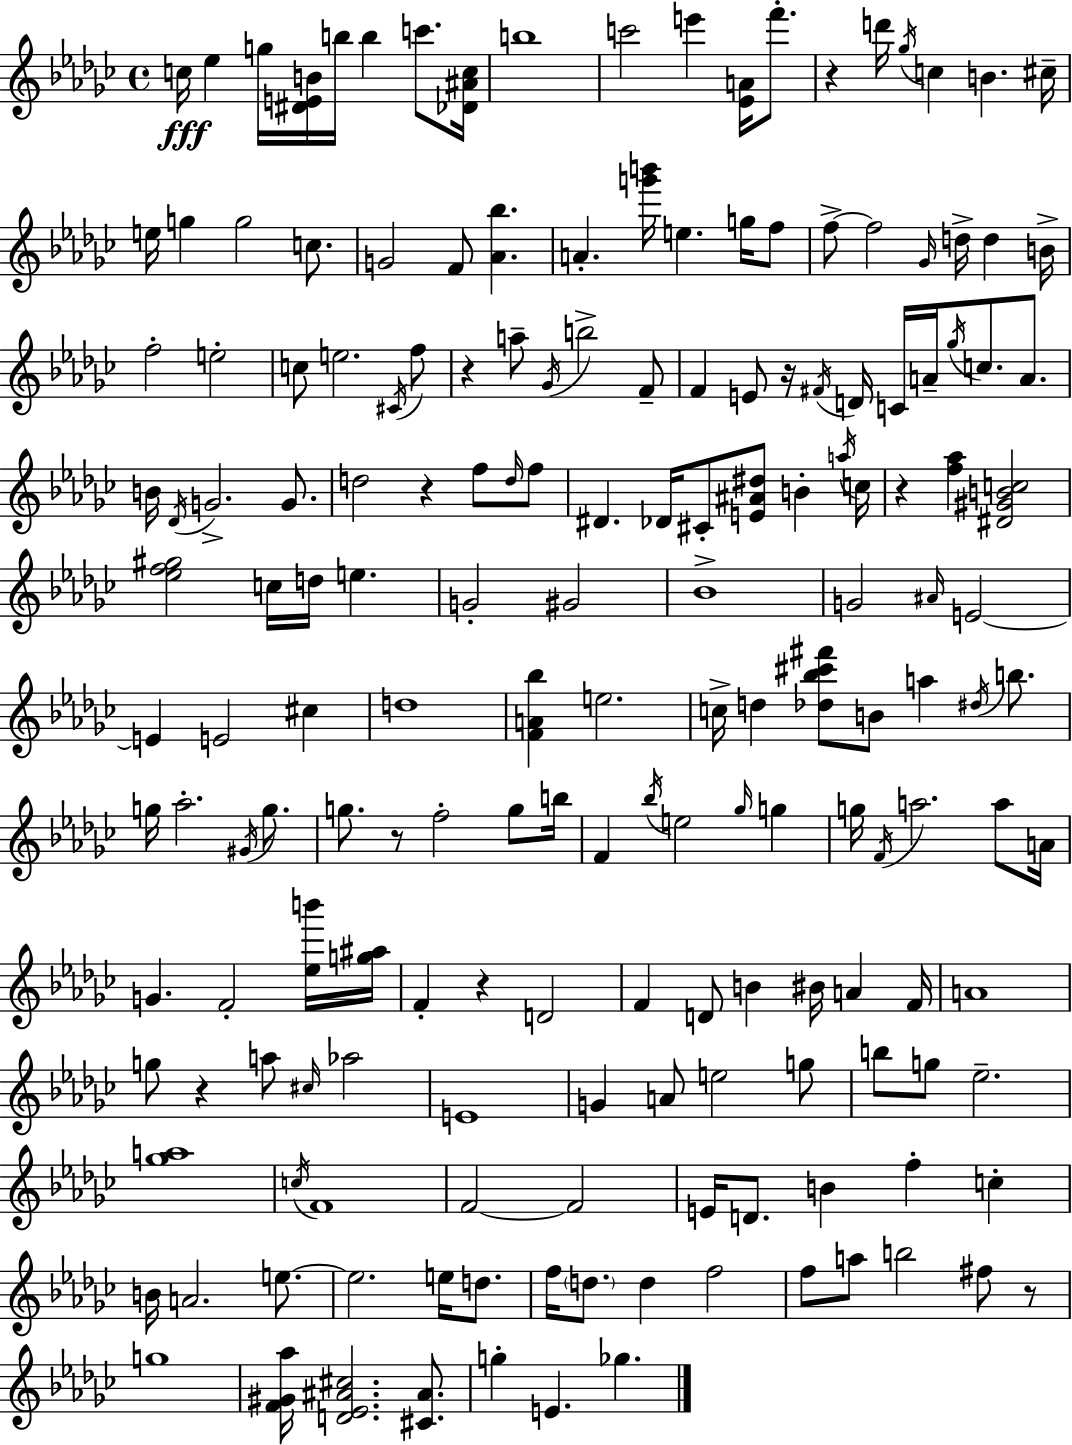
X:1
T:
M:C
L:1/8
K:Ebm
!fff!=c/2 e2 =g/2 [^D=E=B]/2 =b/2 =b2 =c'3/2 [_D^A=c]/2 | =b8 | =c'4 =e'2 [_E=A]/2 .f'3/2 | z2 =d'/2 {/g/2} =c2 =B3 !tenuto!^c/2 |
=e/2 =g2 =g4 =c3/2 | =G4 F [Ab]3 | .=A3 [=g'=b']/2 =e3 =g/2 f | !accent!f- f4 {G/2} !accent!=d/2 =d2 !accent!=B/2 |
.f4 .=e4 | =c =e6 {/^C/2} f | z2 !tenuto!=a {/G/2} !accent!=b4 !tenuto!F | F2 =E z/2 {/^F/2} =D/2 =C/2 !tenuto!=A/2 {/g/2} =c3/2 =A3/2 |
=B/2 {/D/2} !accent!=G6 =G3/2 | =d4 z2 f {=d/2} f | ^D3 _D/2 .^C [=E^A^d] .=B2 {/=a/2} =c/2 | z2 [fa]2 [^D^G=B=c]4 |
[ef^g]4 =c/2 =d/2 =e3 | .=G4 ^G4 | !accent!B8 | =G4 {^A/2} =E4- |
=E2 =E4 ^c2 | =d8 | [F=Ab]2 =e6 | !accent!=c/2 =d2 [_db^c'^f'] =B =a2 {/^d/2} =b3/2 |
=g/2 .a6 {/^G/2} =g3/2 | =g3/2 z .f4 =g =b/2 | F2 {/b/2} =e4 {g/2} =g2 | =g/2 {/F/2} =a6 =a =A/2 |
=G3 .F4 [e=b']/2 [=g^a]/2 | .F2 z2 =D4 | F2 =D =B2 ^B/2 =A2 F/2 | =A8 |
=g z2 =a {^c/2} _a4 | =E8 | =G2 =A =e4 =g | =b =g !tenuto!e6 |
[g=a]8 | {/=c/2} F8 | F4- F4 | =E/2 =D3/2 =B2 .f2 .=c2 |
=B/2 =A6 =e3/2- | =e6 =e/2 =d3/2 | f/2 =d3/2 =d2 f4 | f =a =b4 ^f z |
=g8 | [F^Ga]/2 [=DE^A^c]6 [^C^A]3/2 | .=g2 =E3 _g3 |]